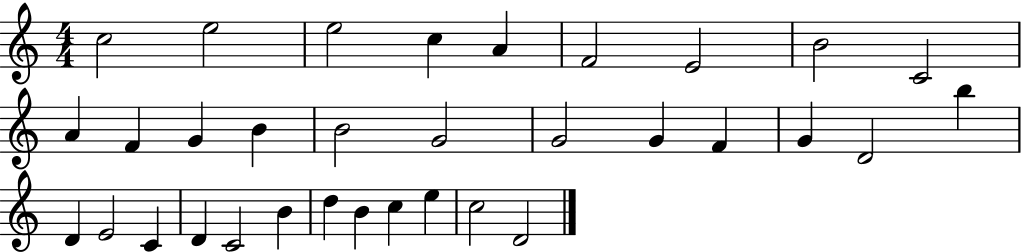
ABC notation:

X:1
T:
M:4/4
L:1/8
K:C
c4 e4 | e4 c2 A2 | F4 E4 | B4 C4 |
A2 F2 G2 B2 | B4 G4 | G4 G2 F2 | G2 D4 b2 |
D2 E4 C2 | D2 C4 B2 | d2 B2 c2 e2 | c4 D4 |]